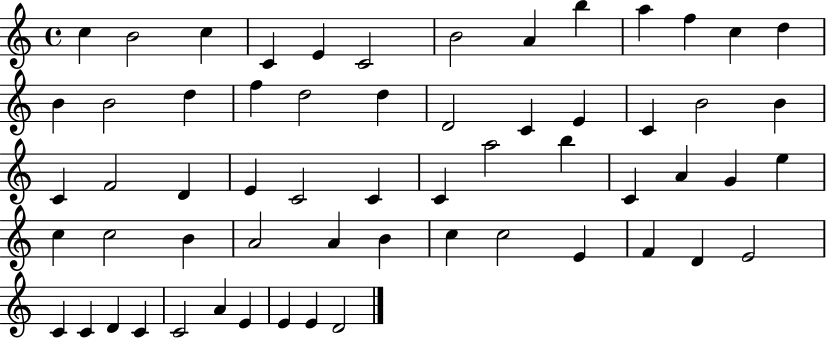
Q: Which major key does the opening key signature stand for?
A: C major